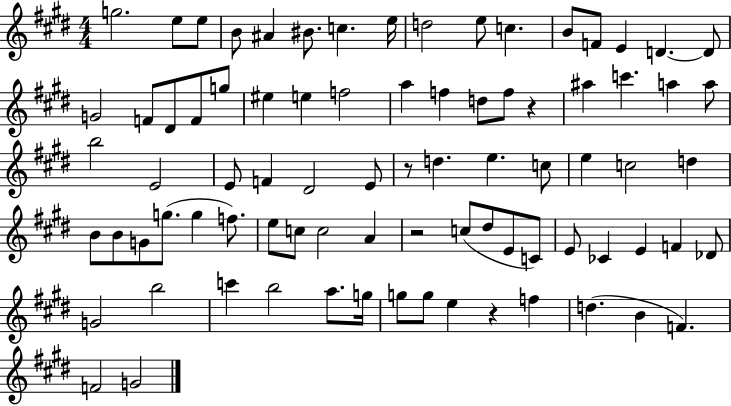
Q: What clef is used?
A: treble